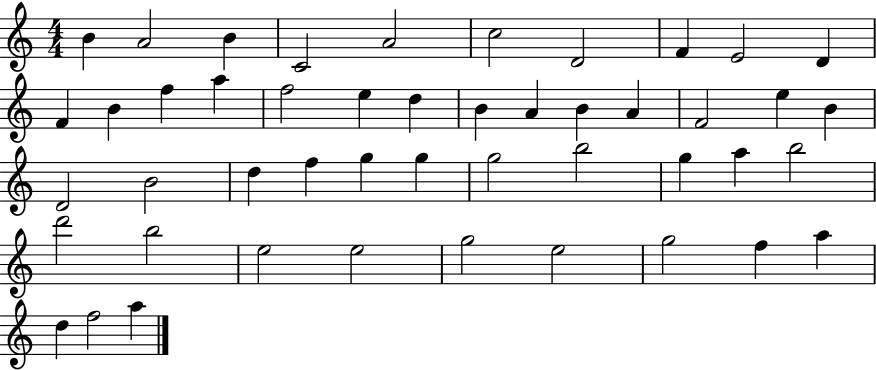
{
  \clef treble
  \numericTimeSignature
  \time 4/4
  \key c \major
  b'4 a'2 b'4 | c'2 a'2 | c''2 d'2 | f'4 e'2 d'4 | \break f'4 b'4 f''4 a''4 | f''2 e''4 d''4 | b'4 a'4 b'4 a'4 | f'2 e''4 b'4 | \break d'2 b'2 | d''4 f''4 g''4 g''4 | g''2 b''2 | g''4 a''4 b''2 | \break d'''2 b''2 | e''2 e''2 | g''2 e''2 | g''2 f''4 a''4 | \break d''4 f''2 a''4 | \bar "|."
}